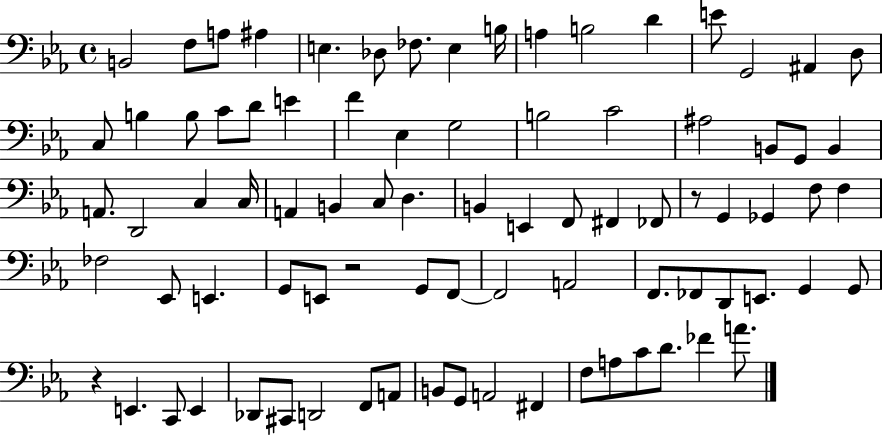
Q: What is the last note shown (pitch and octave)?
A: A4